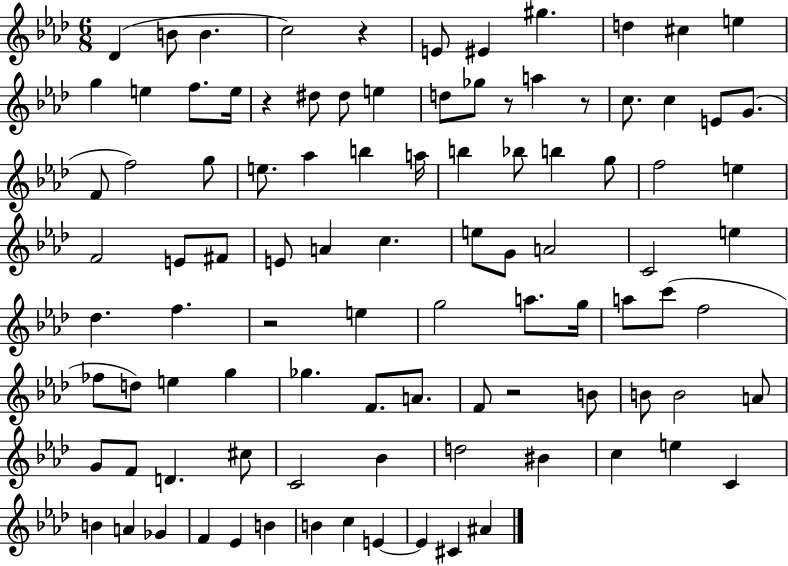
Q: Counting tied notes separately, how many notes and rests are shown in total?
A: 98